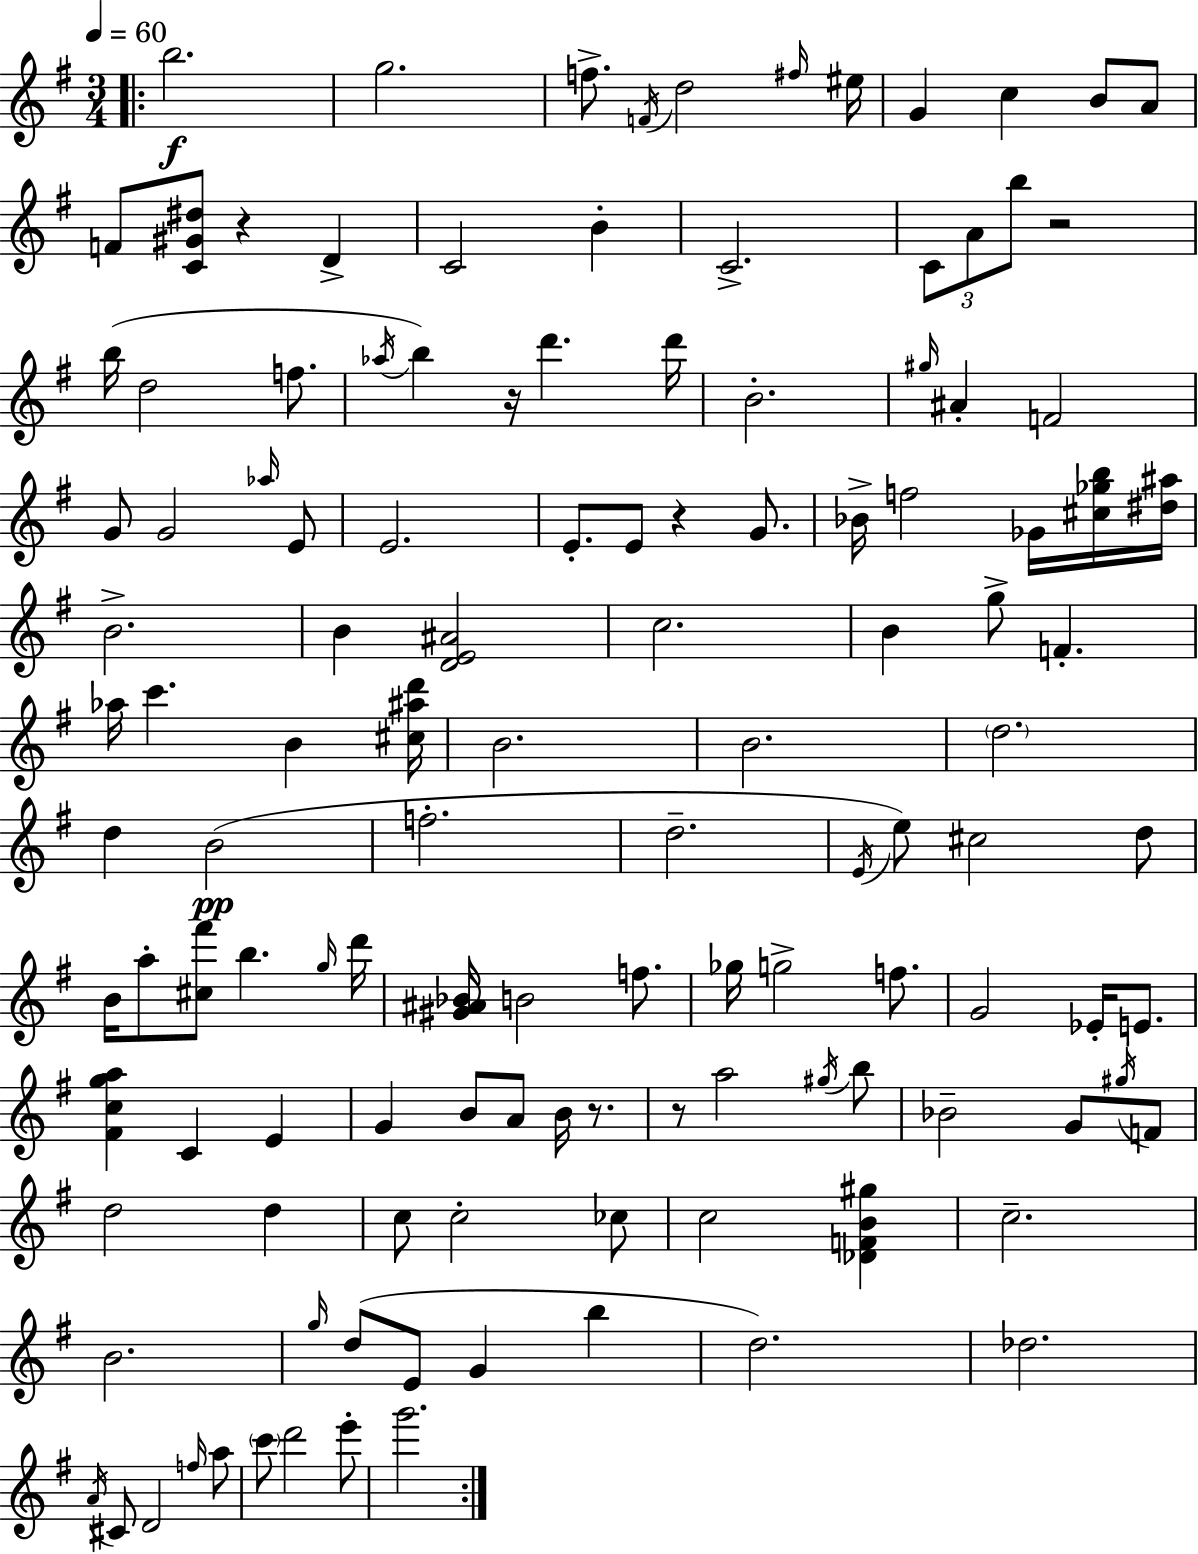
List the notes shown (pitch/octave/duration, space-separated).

B5/h. G5/h. F5/e. {F4/s} D5/h {F#5/s} E#5/s G4/q C5/q B4/e A4/e F4/e [C4,G#4,D#5]/e R/q D4/q C4/h B4/q C4/h. 3(C4/e A4/e B5/e) R/h B5/s D5/h F5/e. {Ab5/s} B5/q R/s D6/q. D6/s B4/h. {G#5/s} A#4/q F4/h G4/e G4/h {Ab5/s} E4/e E4/h. E4/e. E4/e R/q G4/e. Bb4/s F5/h Gb4/s [C#5,Gb5,B5]/s [D#5,A#5]/s B4/h. B4/q [D4,E4,A#4]/h C5/h. B4/q G5/e F4/q. Ab5/s C6/q. B4/q [C#5,A#5,D6]/s B4/h. B4/h. D5/h. D5/q B4/h F5/h. D5/h. {E4/s} E5/e C#5/h D5/e B4/s A5/e [C#5,F#6]/e B5/q. {G5/s} D6/s [G#4,A#4,Bb4]/s B4/h F5/e. Gb5/s G5/h F5/e. G4/h Eb4/s E4/e. [F#4,C5,G5,A5]/q C4/q E4/q G4/q B4/e A4/e B4/s R/e. R/e A5/h {G#5/s} B5/e Bb4/h G4/e {G#5/s} F4/e D5/h D5/q C5/e C5/h Cb5/e C5/h [Db4,F4,B4,G#5]/q C5/h. B4/h. {G5/s} D5/e E4/e G4/q B5/q D5/h. Db5/h. {A4/s} C#4/e D4/h {F5/s} A5/e C6/e D6/h E6/e G6/h.